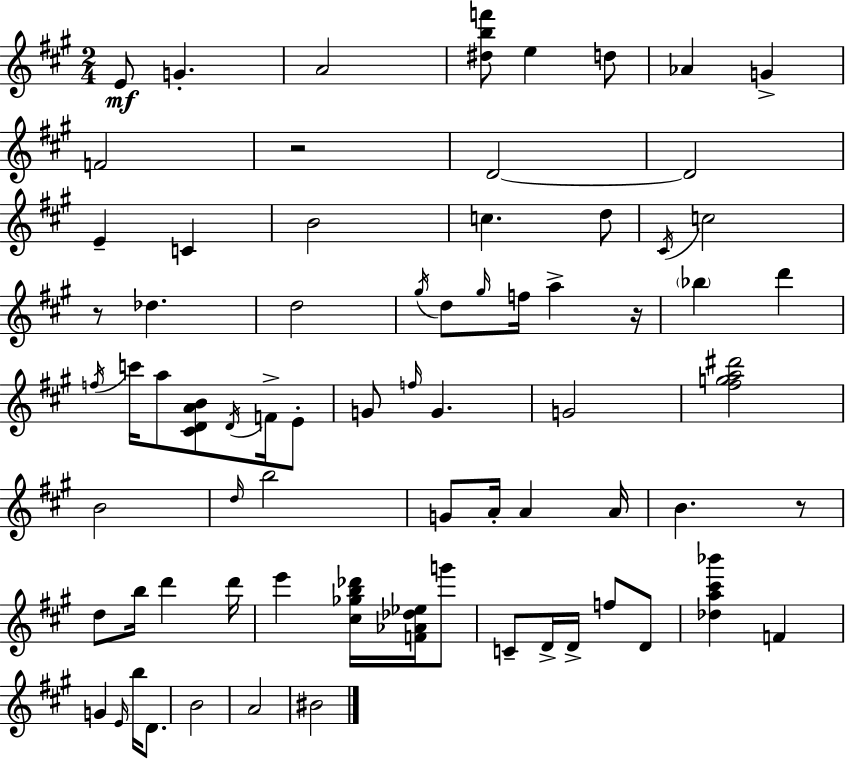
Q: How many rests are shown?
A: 4